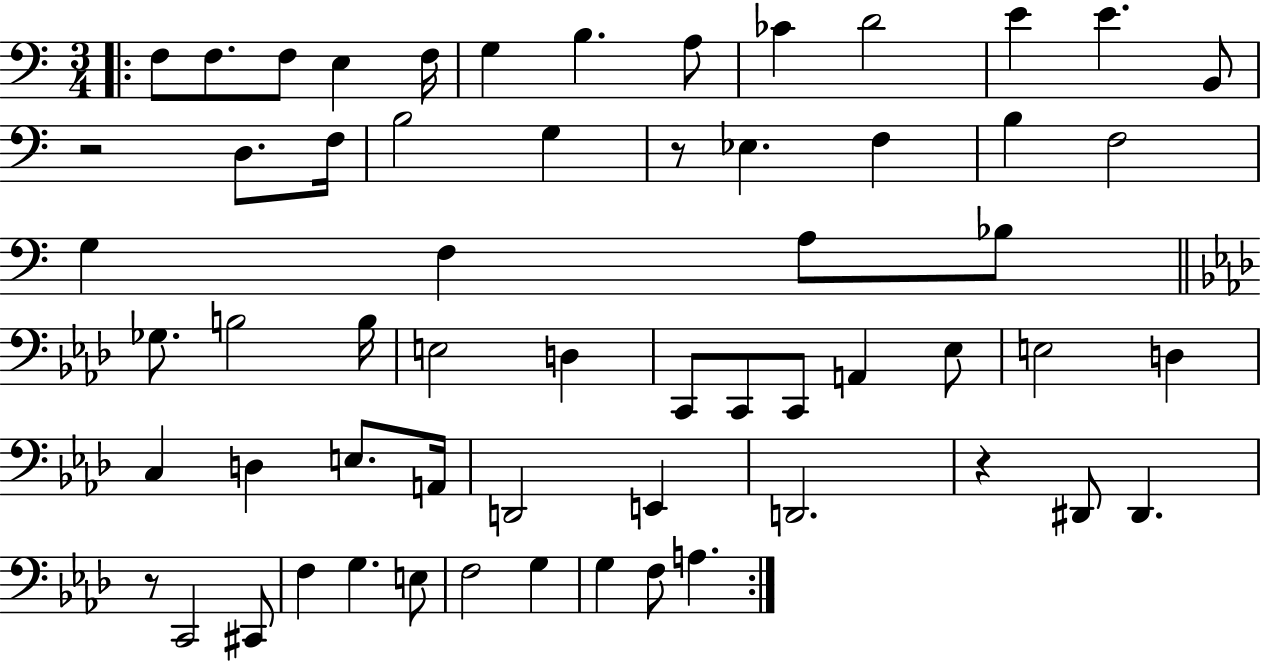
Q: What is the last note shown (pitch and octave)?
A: A3